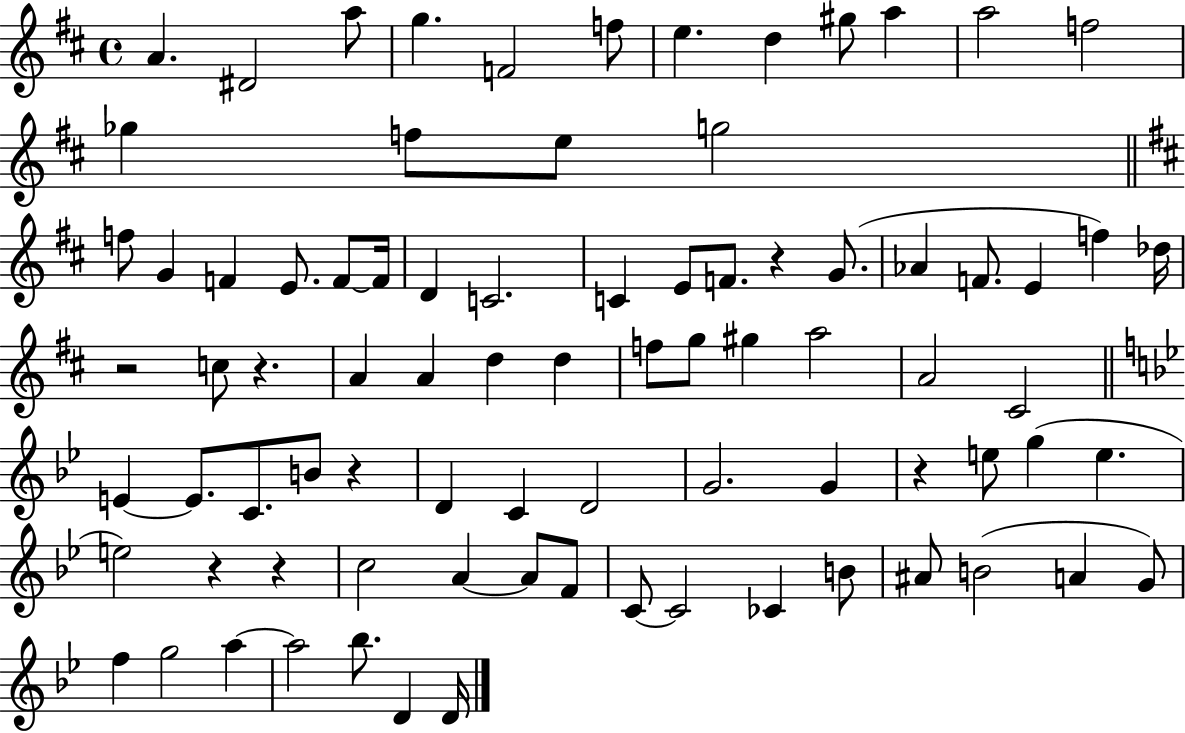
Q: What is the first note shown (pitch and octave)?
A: A4